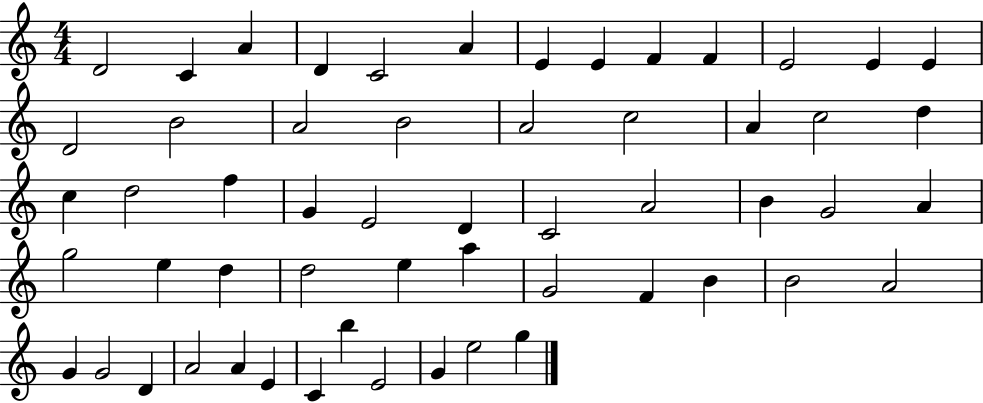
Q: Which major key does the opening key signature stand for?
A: C major